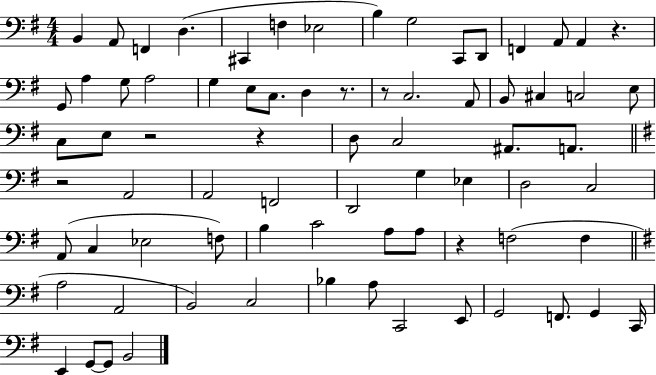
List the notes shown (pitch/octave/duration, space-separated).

B2/q A2/e F2/q D3/q. C#2/q F3/q Eb3/h B3/q G3/h C2/e D2/e F2/q A2/e A2/q R/q. G2/e A3/q G3/e A3/h G3/q E3/e C3/e. D3/q R/e. R/e C3/h. A2/e B2/e C#3/q C3/h E3/e C3/e E3/e R/h R/q D3/e C3/h A#2/e. A2/e. R/h A2/h A2/h F2/h D2/h G3/q Eb3/q D3/h C3/h A2/e C3/q Eb3/h F3/e B3/q C4/h A3/e A3/e R/q F3/h F3/q A3/h A2/h B2/h C3/h Bb3/q A3/e C2/h E2/e G2/h F2/e. G2/q C2/s E2/q G2/e G2/e B2/h